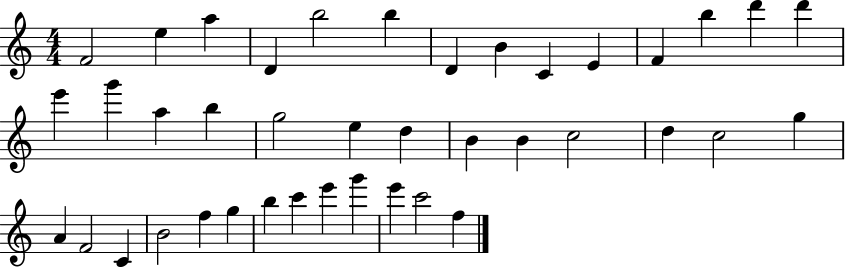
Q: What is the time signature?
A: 4/4